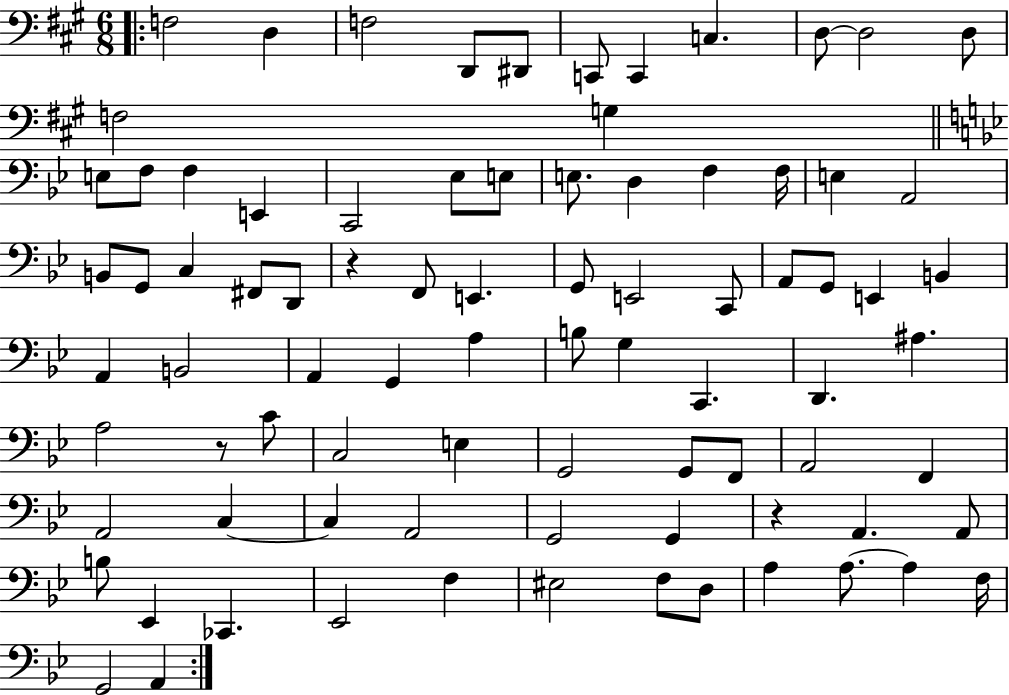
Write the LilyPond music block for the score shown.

{
  \clef bass
  \numericTimeSignature
  \time 6/8
  \key a \major
  \repeat volta 2 { \bar ".|:" f2 d4 | f2 d,8 dis,8 | c,8 c,4 c4. | d8~ d2 d8 | \break f2 g4 | \bar "||" \break \key bes \major e8 f8 f4 e,4 | c,2 ees8 e8 | e8. d4 f4 f16 | e4 a,2 | \break b,8 g,8 c4 fis,8 d,8 | r4 f,8 e,4. | g,8 e,2 c,8 | a,8 g,8 e,4 b,4 | \break a,4 b,2 | a,4 g,4 a4 | b8 g4 c,4. | d,4. ais4. | \break a2 r8 c'8 | c2 e4 | g,2 g,8 f,8 | a,2 f,4 | \break a,2 c4~ | c4 a,2 | g,2 g,4 | r4 a,4. a,8 | \break b8 ees,4 ces,4. | ees,2 f4 | eis2 f8 d8 | a4 a8.~ a4 f16 | \break g,2 a,4 | }
}